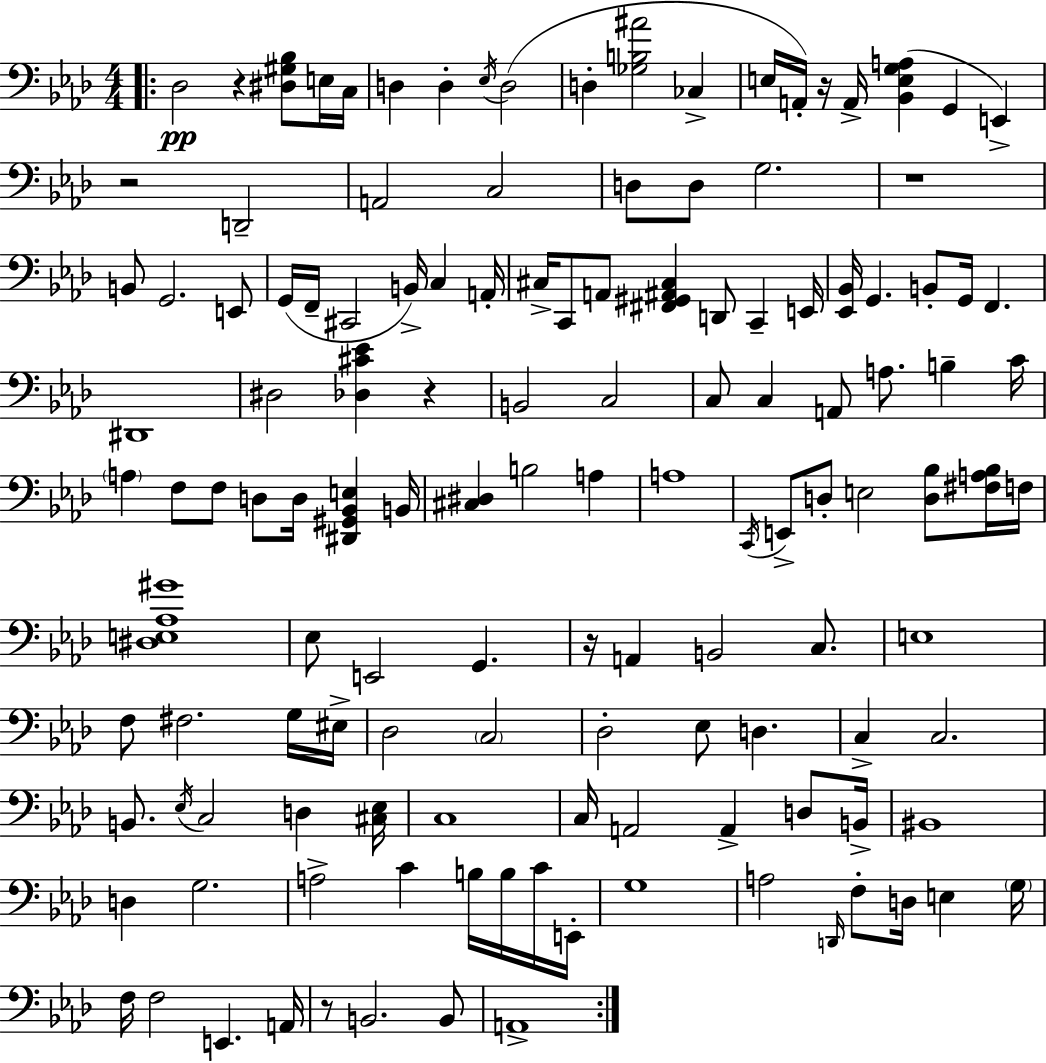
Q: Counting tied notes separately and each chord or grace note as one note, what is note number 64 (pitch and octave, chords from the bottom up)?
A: B3